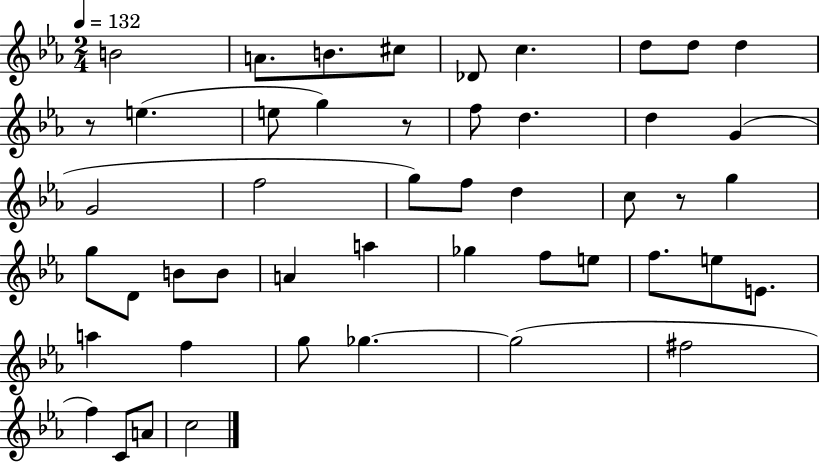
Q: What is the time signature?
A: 2/4